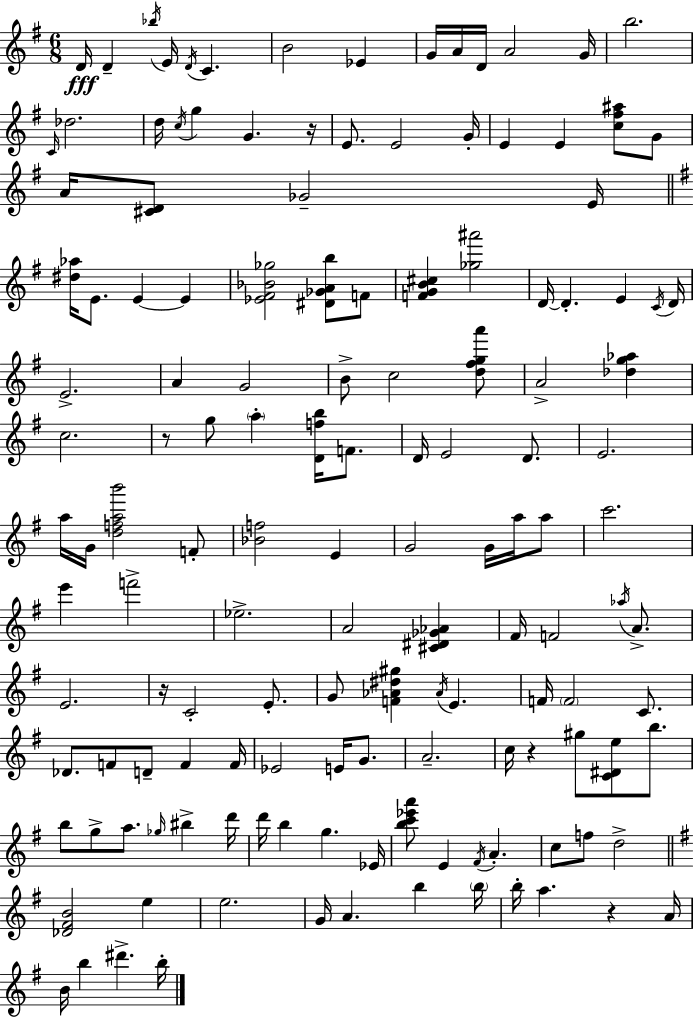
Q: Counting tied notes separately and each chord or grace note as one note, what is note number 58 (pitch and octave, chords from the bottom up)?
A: F4